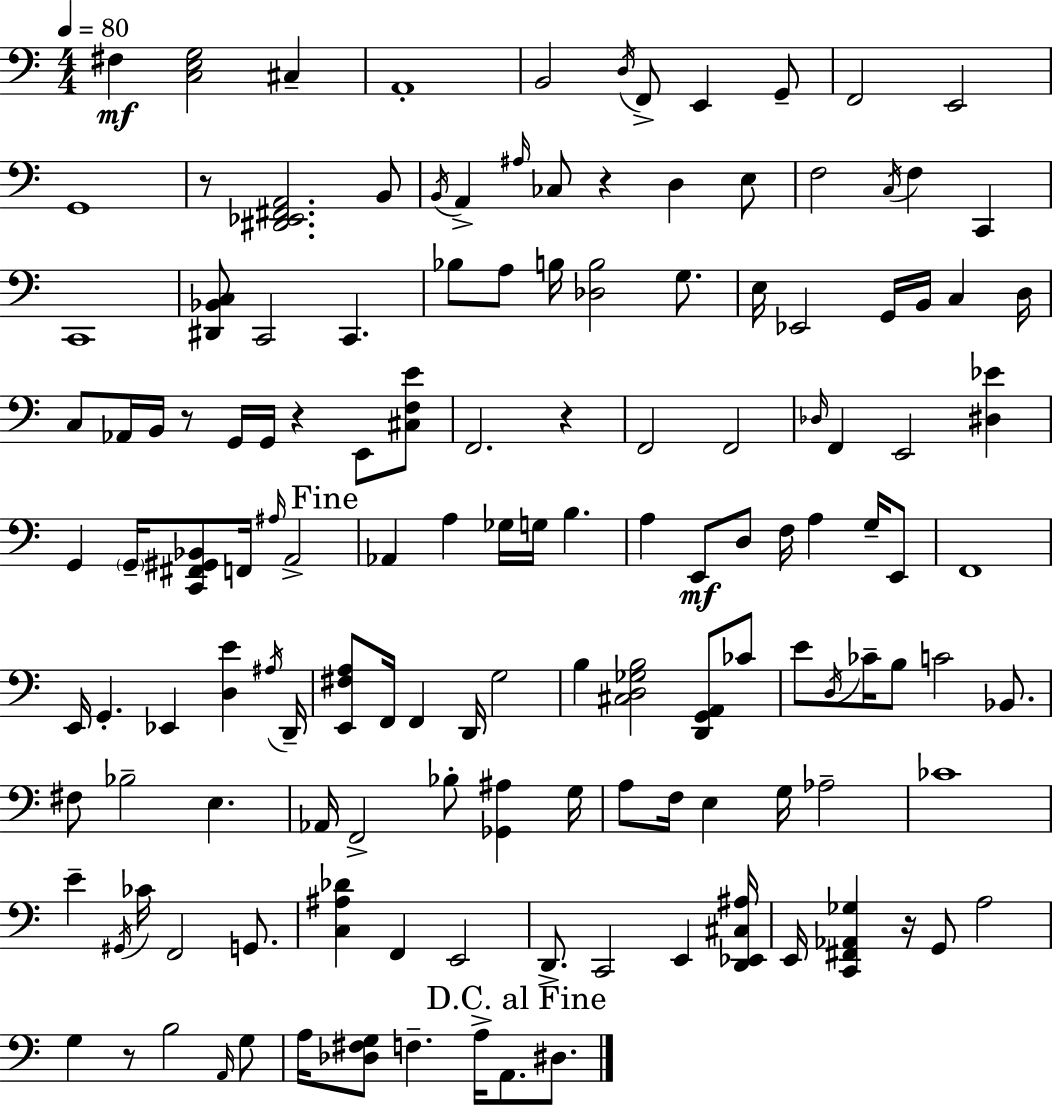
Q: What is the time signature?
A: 4/4